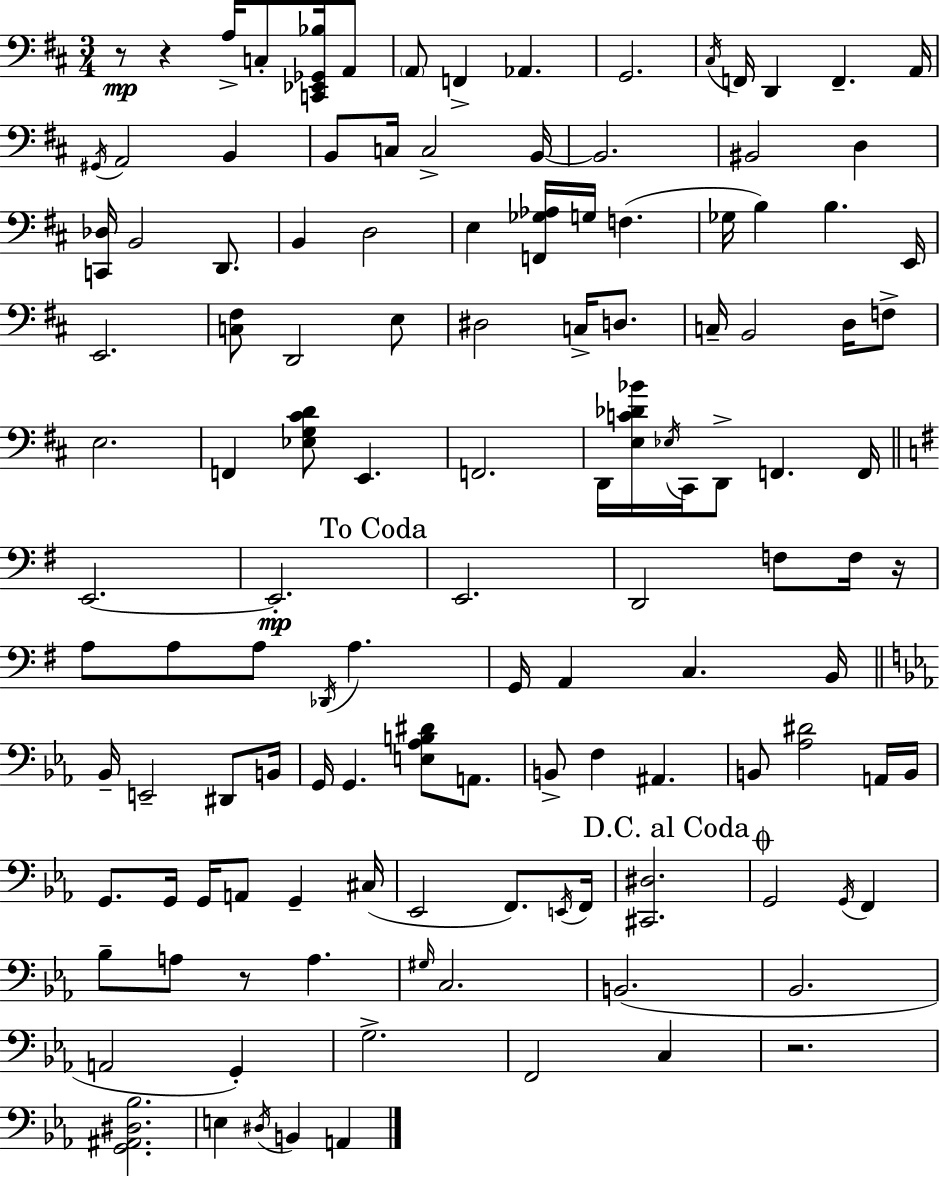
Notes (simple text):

R/e R/q A3/s C3/e [C2,Eb2,Gb2,Bb3]/s A2/e A2/e F2/q Ab2/q. G2/h. {C#3/s} F2/s D2/q F2/q. A2/s {G#2/s} A2/h B2/q B2/e C3/s C3/h B2/s B2/h. B#2/h D3/q [C2,Db3]/s B2/h D2/e. B2/q D3/h E3/q [F2,Gb3,Ab3]/s G3/s F3/q. Gb3/s B3/q B3/q. E2/s E2/h. [C3,F#3]/e D2/h E3/e D#3/h C3/s D3/e. C3/s B2/h D3/s F3/e E3/h. F2/q [Eb3,G3,C#4,D4]/e E2/q. F2/h. D2/s [E3,C4,Db4,Bb4]/s {Eb3/s} C#2/s D2/e F2/q. F2/s E2/h. E2/h. E2/h. D2/h F3/e F3/s R/s A3/e A3/e A3/e {Db2/s} A3/q. G2/s A2/q C3/q. B2/s Bb2/s E2/h D#2/e B2/s G2/s G2/q. [E3,Ab3,B3,D#4]/e A2/e. B2/e F3/q A#2/q. B2/e [Ab3,D#4]/h A2/s B2/s G2/e. G2/s G2/s A2/e G2/q C#3/s Eb2/h F2/e. {E2/s} F2/s [C#2,D#3]/h. G2/h {G2/s} F2/q Bb3/e A3/e R/e A3/q. {G#3/s} C3/h. B2/h. Bb2/h. A2/h G2/q G3/h. F2/h C3/q R/h. [G2,A#2,D#3,Bb3]/h. E3/q {D#3/s} B2/q A2/q